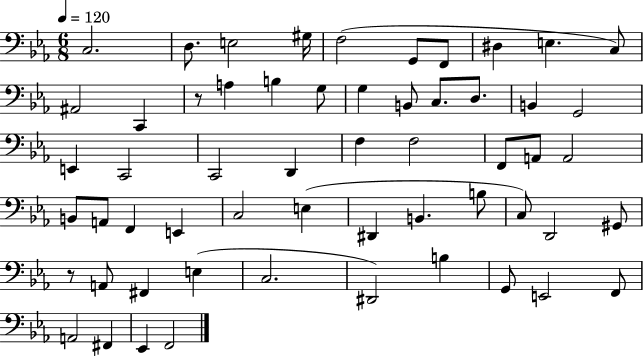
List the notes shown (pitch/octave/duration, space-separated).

C3/h. D3/e. E3/h G#3/s F3/h G2/e F2/e D#3/q E3/q. C3/e A#2/h C2/q R/e A3/q B3/q G3/e G3/q B2/e C3/e. D3/e. B2/q G2/h E2/q C2/h C2/h D2/q F3/q F3/h F2/e A2/e A2/h B2/e A2/e F2/q E2/q C3/h E3/q D#2/q B2/q. B3/e C3/e D2/h G#2/e R/e A2/e F#2/q E3/q C3/h. D#2/h B3/q G2/e E2/h F2/e A2/h F#2/q Eb2/q F2/h